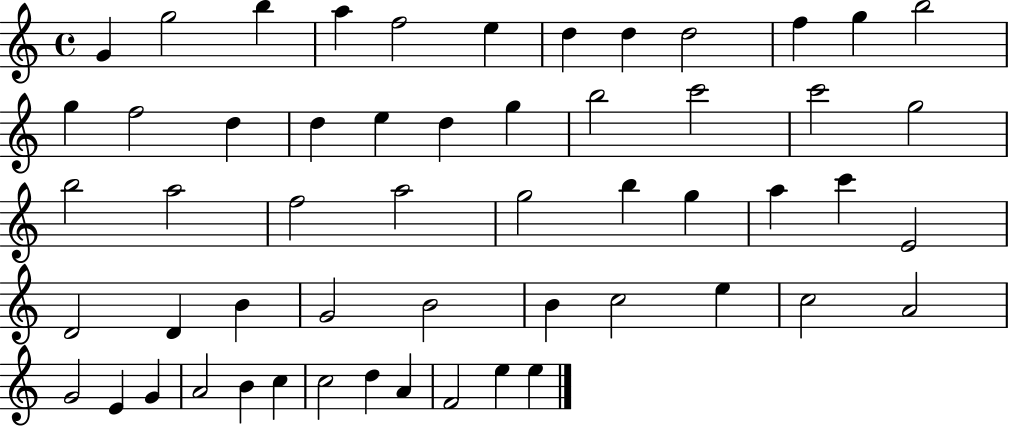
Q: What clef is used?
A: treble